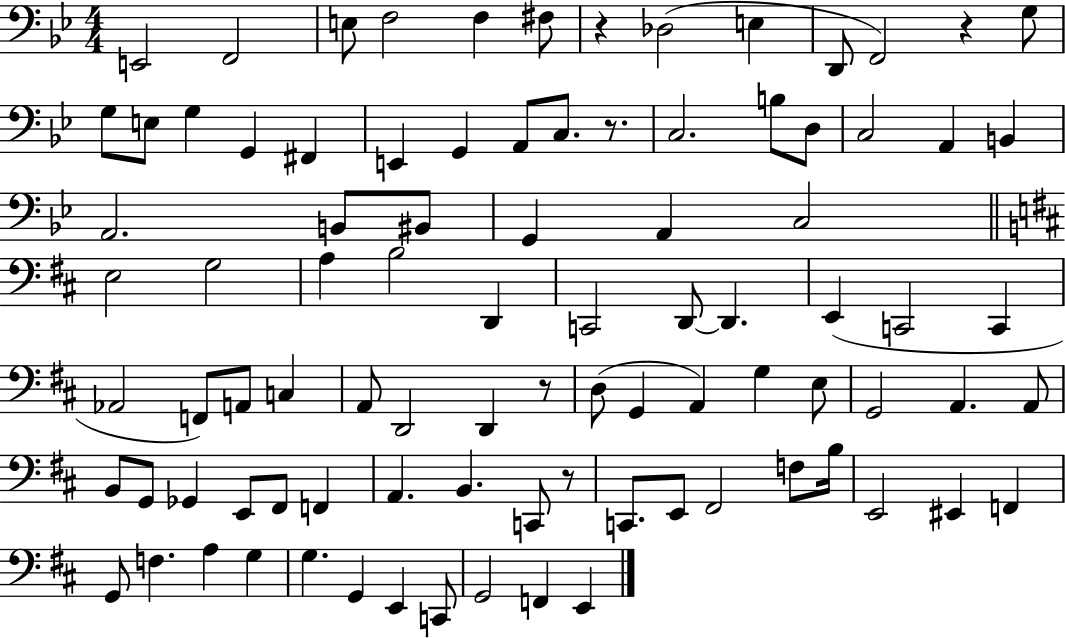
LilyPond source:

{
  \clef bass
  \numericTimeSignature
  \time 4/4
  \key bes \major
  e,2 f,2 | e8 f2 f4 fis8 | r4 des2( e4 | d,8 f,2) r4 g8 | \break g8 e8 g4 g,4 fis,4 | e,4 g,4 a,8 c8. r8. | c2. b8 d8 | c2 a,4 b,4 | \break a,2. b,8 bis,8 | g,4 a,4 c2 | \bar "||" \break \key d \major e2 g2 | a4 b2 d,4 | c,2 d,8~ d,4. | e,4( c,2 c,4 | \break aes,2 f,8) a,8 c4 | a,8 d,2 d,4 r8 | d8( g,4 a,4) g4 e8 | g,2 a,4. a,8 | \break b,8 g,8 ges,4 e,8 fis,8 f,4 | a,4. b,4. c,8 r8 | c,8. e,8 fis,2 f8 b16 | e,2 eis,4 f,4 | \break g,8 f4. a4 g4 | g4. g,4 e,4 c,8 | g,2 f,4 e,4 | \bar "|."
}